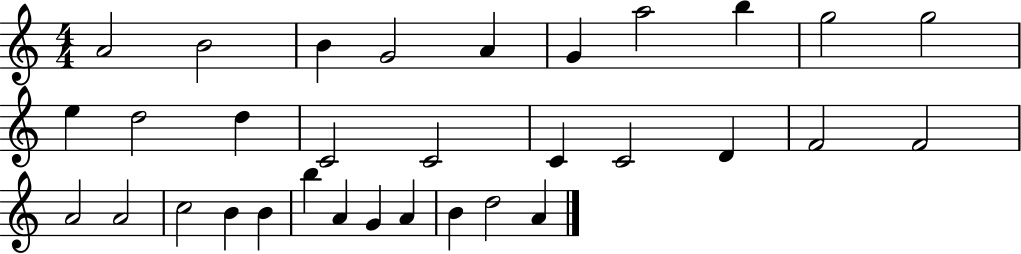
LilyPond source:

{
  \clef treble
  \numericTimeSignature
  \time 4/4
  \key c \major
  a'2 b'2 | b'4 g'2 a'4 | g'4 a''2 b''4 | g''2 g''2 | \break e''4 d''2 d''4 | c'2 c'2 | c'4 c'2 d'4 | f'2 f'2 | \break a'2 a'2 | c''2 b'4 b'4 | b''4 a'4 g'4 a'4 | b'4 d''2 a'4 | \break \bar "|."
}